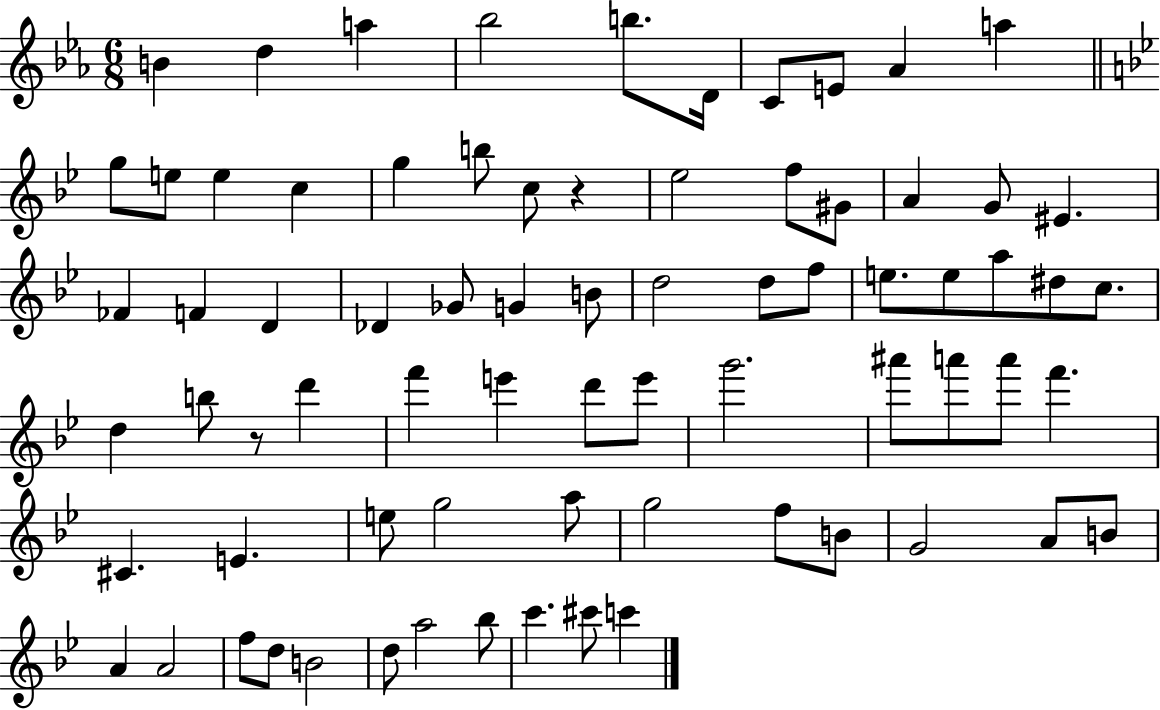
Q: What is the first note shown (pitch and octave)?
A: B4